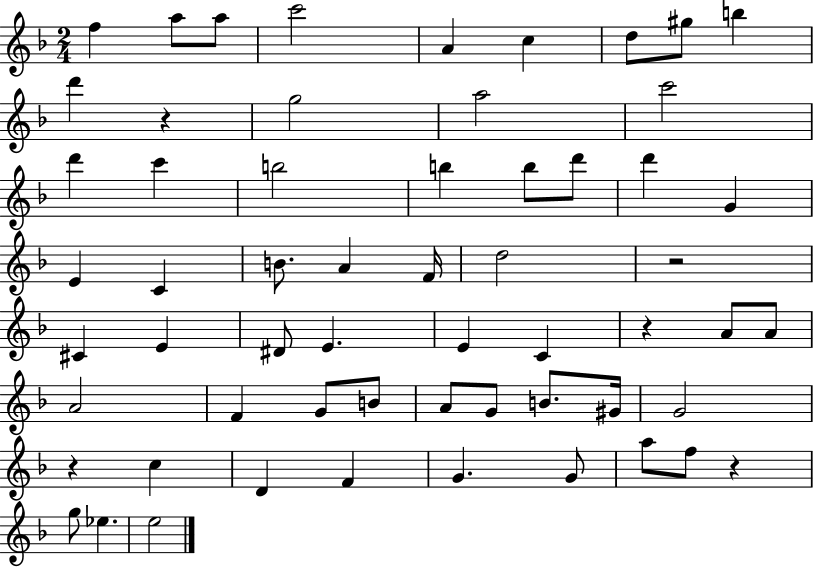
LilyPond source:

{
  \clef treble
  \numericTimeSignature
  \time 2/4
  \key f \major
  f''4 a''8 a''8 | c'''2 | a'4 c''4 | d''8 gis''8 b''4 | \break d'''4 r4 | g''2 | a''2 | c'''2 | \break d'''4 c'''4 | b''2 | b''4 b''8 d'''8 | d'''4 g'4 | \break e'4 c'4 | b'8. a'4 f'16 | d''2 | r2 | \break cis'4 e'4 | dis'8 e'4. | e'4 c'4 | r4 a'8 a'8 | \break a'2 | f'4 g'8 b'8 | a'8 g'8 b'8. gis'16 | g'2 | \break r4 c''4 | d'4 f'4 | g'4. g'8 | a''8 f''8 r4 | \break g''8 ees''4. | e''2 | \bar "|."
}